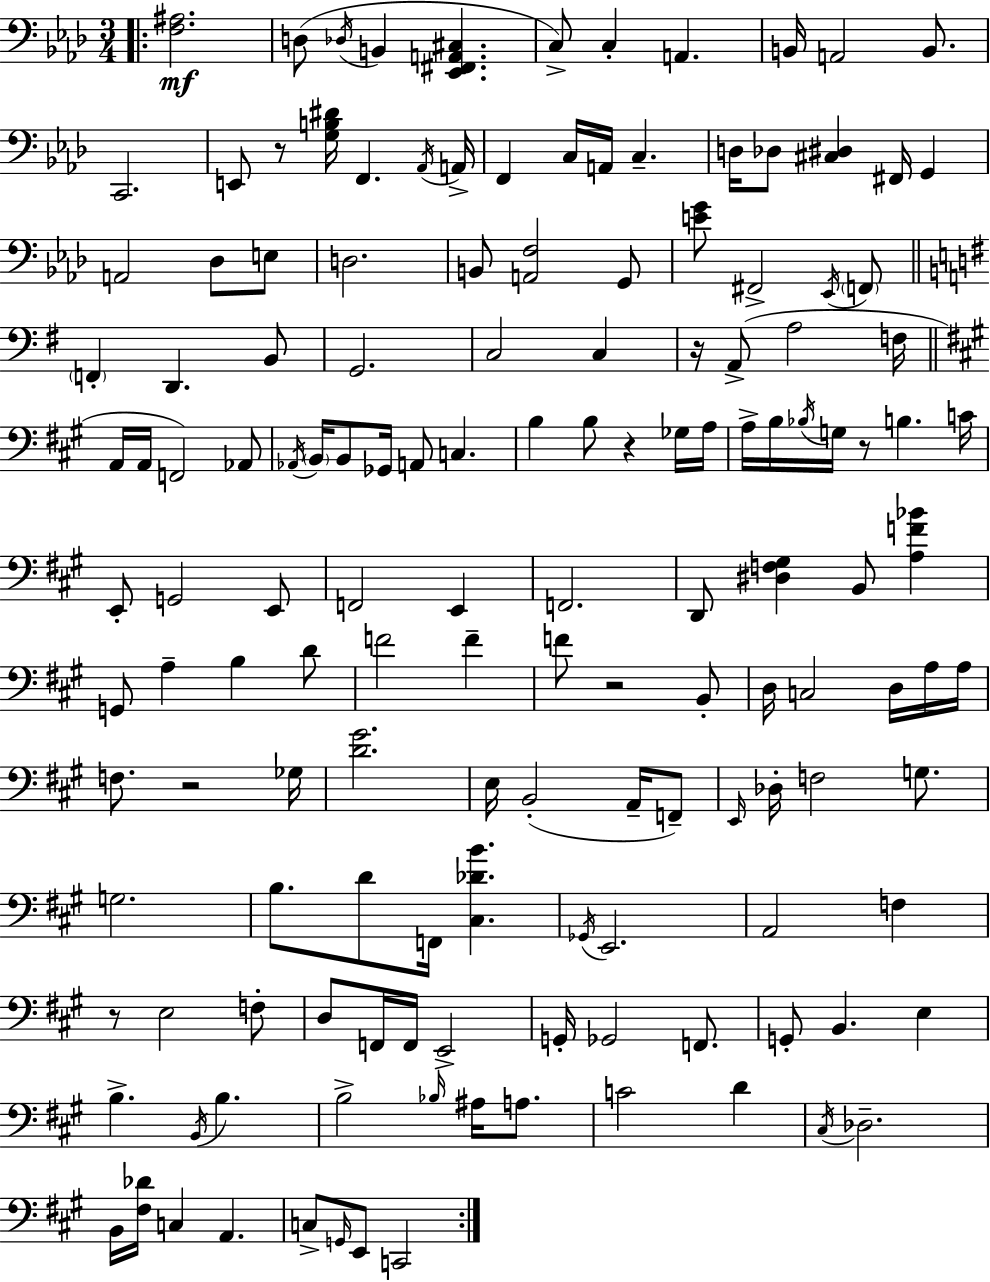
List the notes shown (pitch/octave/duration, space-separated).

[F3,A#3]/h. D3/e {Db3/s} B2/q [Eb2,F#2,A2,C#3]/q. C3/e C3/q A2/q. B2/s A2/h B2/e. C2/h. E2/e R/e [G3,B3,D#4]/s F2/q. {Ab2/s} A2/s F2/q C3/s A2/s C3/q. D3/s Db3/e [C#3,D#3]/q F#2/s G2/q A2/h Db3/e E3/e D3/h. B2/e [A2,F3]/h G2/e [E4,G4]/e F#2/h {Eb2/s} F2/e F2/q D2/q. B2/e G2/h. C3/h C3/q R/s A2/e A3/h F3/s A2/s A2/s F2/h Ab2/e {Ab2/s} B2/s B2/e Gb2/s A2/e C3/q. B3/q B3/e R/q Gb3/s A3/s A3/s B3/s {Bb3/s} G3/s R/e B3/q. C4/s E2/e G2/h E2/e F2/h E2/q F2/h. D2/e [D#3,F3,G#3]/q B2/e [A3,F4,Bb4]/q G2/e A3/q B3/q D4/e F4/h F4/q F4/e R/h B2/e D3/s C3/h D3/s A3/s A3/s F3/e. R/h Gb3/s [D4,G#4]/h. E3/s B2/h A2/s F2/e {E2/s} Db3/s F3/h G3/e. G3/h. B3/e. D4/e F2/s [C#3,Db4,B4]/q. {Gb2/s} E2/h. A2/h F3/q R/e E3/h F3/e D3/e F2/s F2/s E2/h G2/s Gb2/h F2/e. G2/e B2/q. E3/q B3/q. {B2/s} B3/q. B3/h {Bb3/s} A#3/s A3/e. C4/h D4/q {C#3/s} Db3/h. B2/s [F#3,Db4]/s C3/q A2/q. C3/e {G2/s} E2/e C2/h